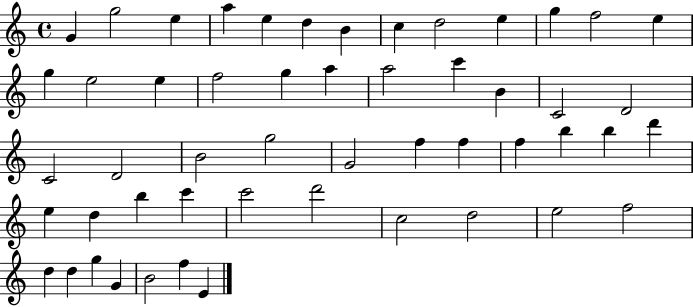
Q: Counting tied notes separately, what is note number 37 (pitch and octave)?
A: D5